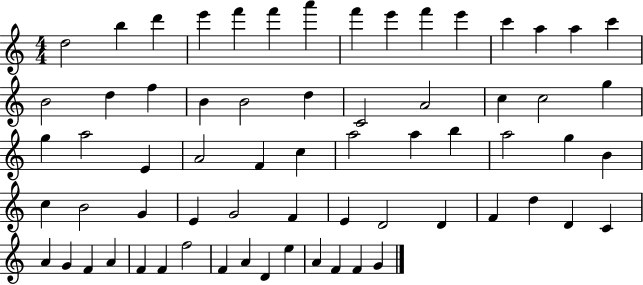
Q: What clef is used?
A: treble